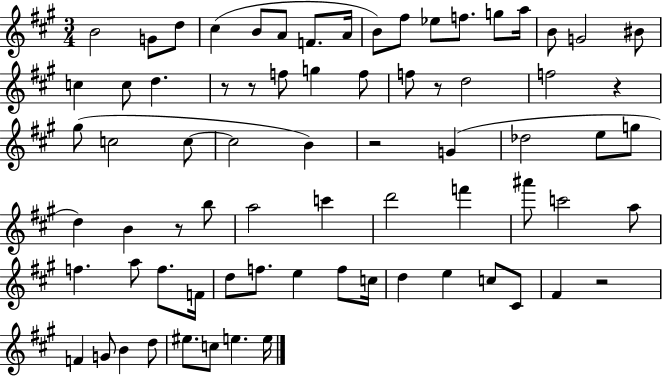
B4/h G4/e D5/e C#5/q B4/e A4/e F4/e. A4/s B4/e F#5/e Eb5/e F5/e. G5/e A5/s B4/e G4/h B#4/e C5/q C5/e D5/q. R/e R/e F5/e G5/q F5/e F5/e R/e D5/h F5/h R/q G#5/e C5/h C5/e C5/h B4/q R/h G4/q Db5/h E5/e G5/e D5/q B4/q R/e B5/e A5/h C6/q D6/h F6/q A#6/e C6/h A5/e F5/q. A5/e F5/e. F4/s D5/e F5/e. E5/q F5/e C5/s D5/q E5/q C5/e C#4/e F#4/q R/h F4/q G4/e B4/q D5/e E#5/e. C5/e E5/q. E5/s